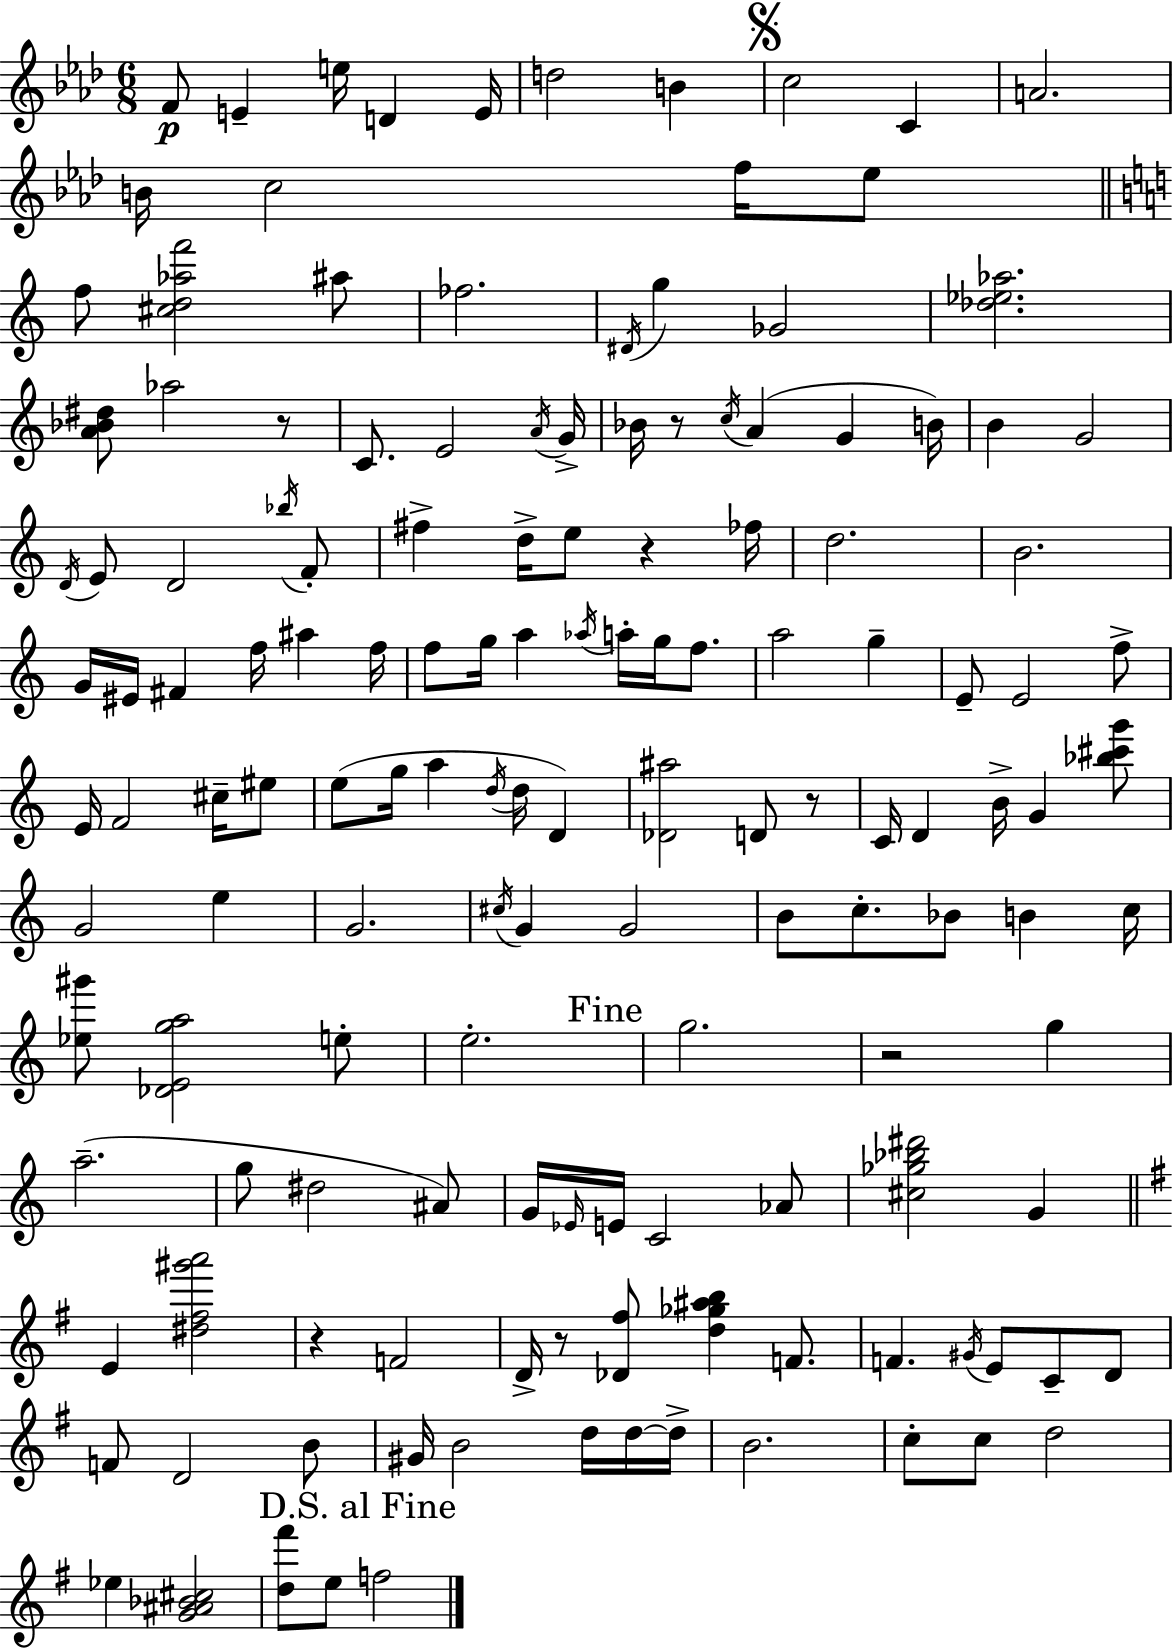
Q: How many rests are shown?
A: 7